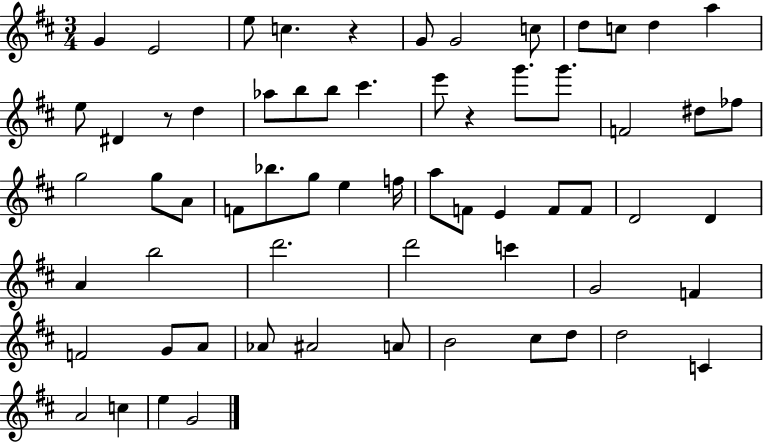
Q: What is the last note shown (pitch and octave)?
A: G4